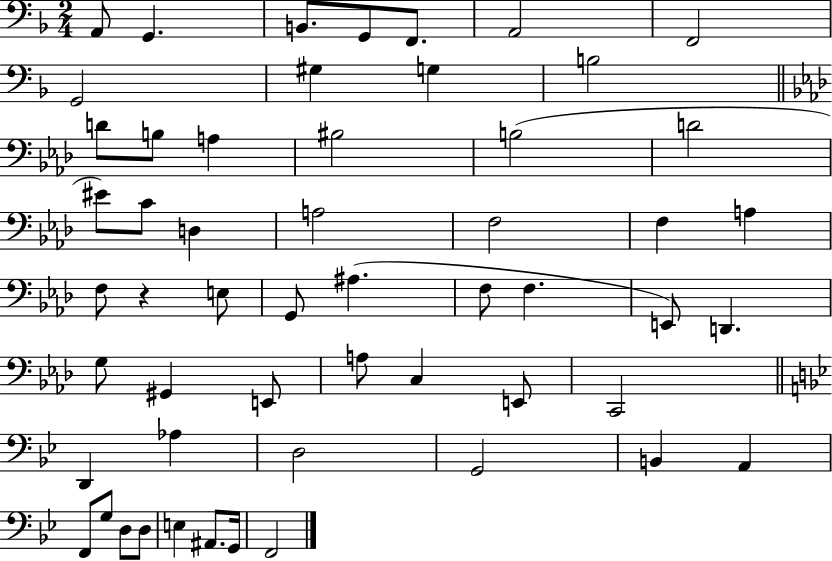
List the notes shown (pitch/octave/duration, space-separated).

A2/e G2/q. B2/e. G2/e F2/e. A2/h F2/h G2/h G#3/q G3/q B3/h D4/e B3/e A3/q B#3/h B3/h D4/h E#4/e C4/e D3/q A3/h F3/h F3/q A3/q F3/e R/q E3/e G2/e A#3/q. F3/e F3/q. E2/e D2/q. G3/e G#2/q E2/e A3/e C3/q E2/e C2/h D2/q Ab3/q D3/h G2/h B2/q A2/q F2/e G3/e D3/e D3/e E3/q A#2/e. G2/s F2/h